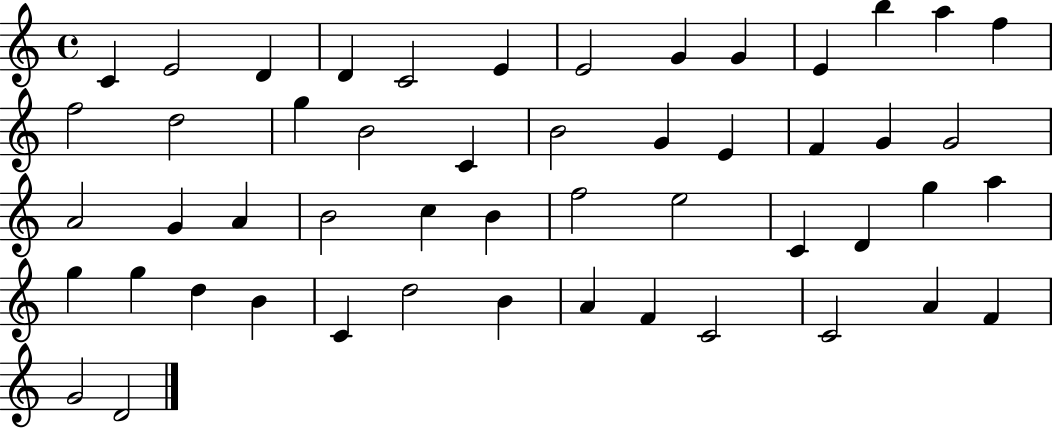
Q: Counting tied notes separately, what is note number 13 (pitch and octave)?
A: F5